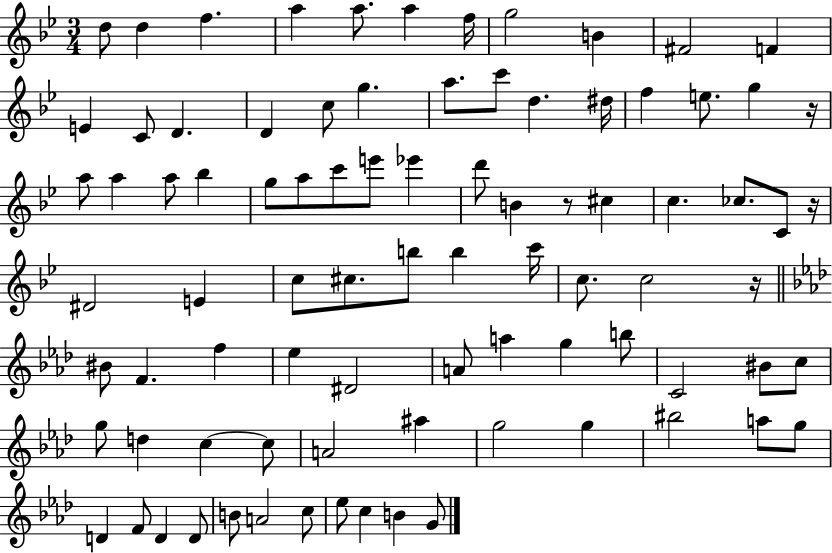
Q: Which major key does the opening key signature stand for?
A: Bb major